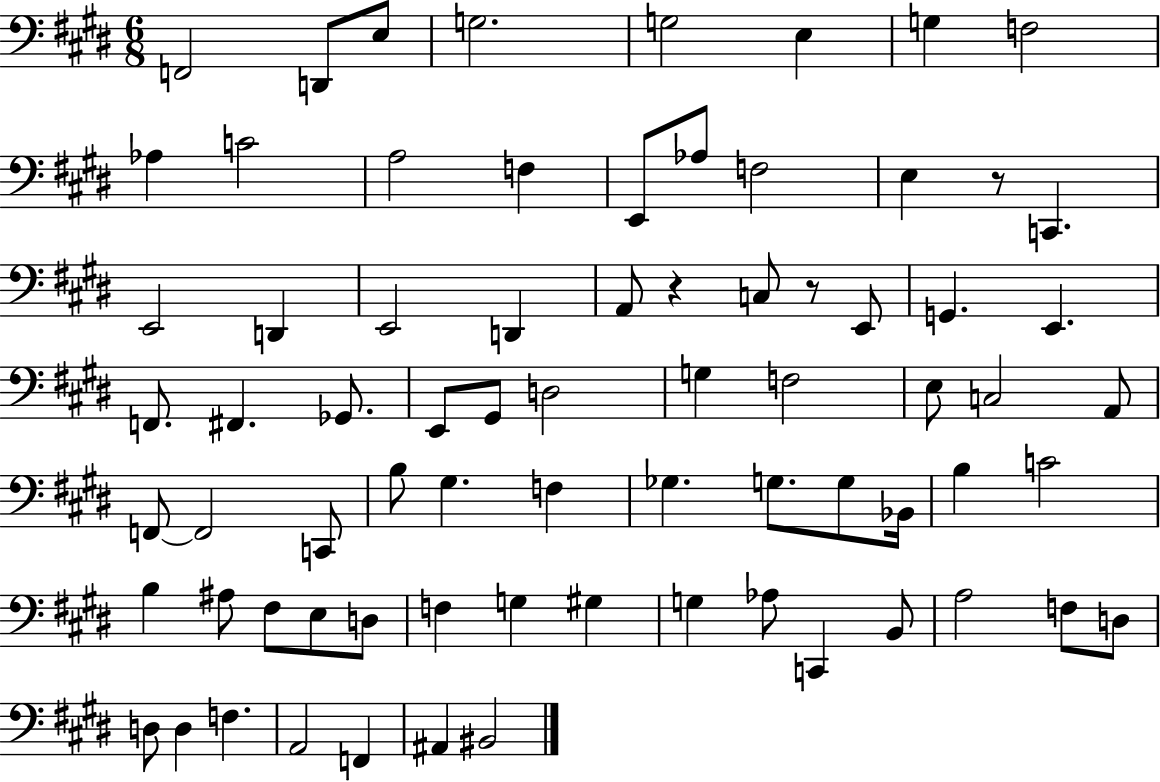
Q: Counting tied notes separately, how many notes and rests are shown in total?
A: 74